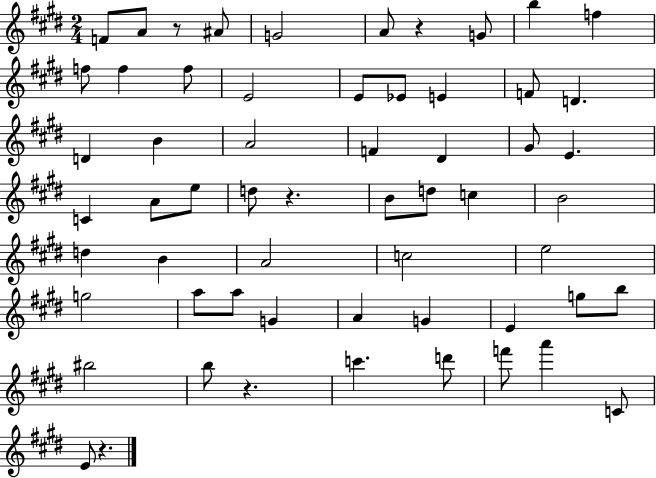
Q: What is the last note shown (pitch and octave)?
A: E4